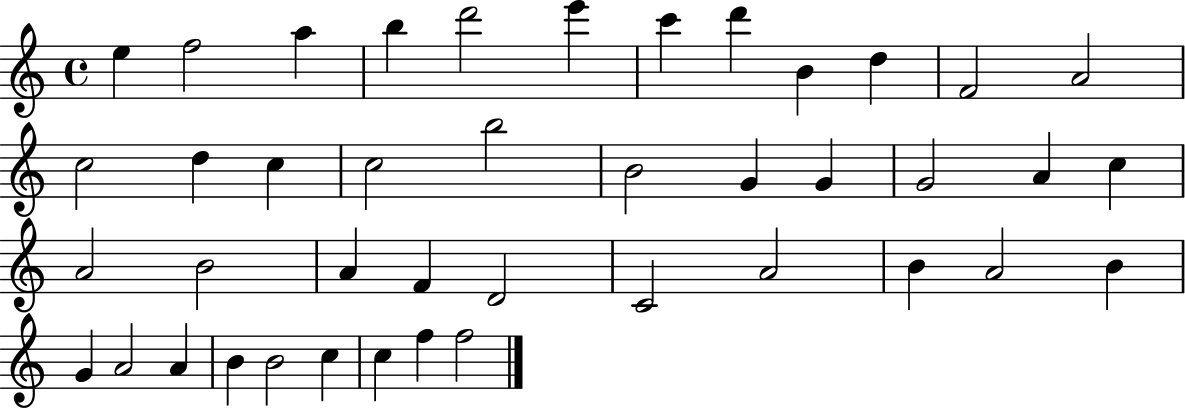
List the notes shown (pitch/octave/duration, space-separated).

E5/q F5/h A5/q B5/q D6/h E6/q C6/q D6/q B4/q D5/q F4/h A4/h C5/h D5/q C5/q C5/h B5/h B4/h G4/q G4/q G4/h A4/q C5/q A4/h B4/h A4/q F4/q D4/h C4/h A4/h B4/q A4/h B4/q G4/q A4/h A4/q B4/q B4/h C5/q C5/q F5/q F5/h